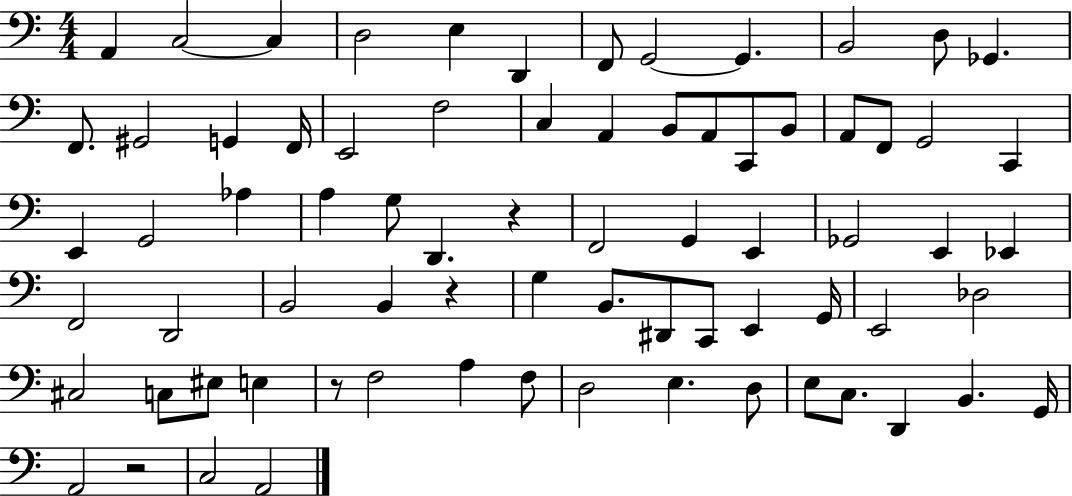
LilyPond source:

{
  \clef bass
  \numericTimeSignature
  \time 4/4
  \key c \major
  a,4 c2~ c4 | d2 e4 d,4 | f,8 g,2~ g,4. | b,2 d8 ges,4. | \break f,8. gis,2 g,4 f,16 | e,2 f2 | c4 a,4 b,8 a,8 c,8 b,8 | a,8 f,8 g,2 c,4 | \break e,4 g,2 aes4 | a4 g8 d,4. r4 | f,2 g,4 e,4 | ges,2 e,4 ees,4 | \break f,2 d,2 | b,2 b,4 r4 | g4 b,8. dis,8 c,8 e,4 g,16 | e,2 des2 | \break cis2 c8 eis8 e4 | r8 f2 a4 f8 | d2 e4. d8 | e8 c8. d,4 b,4. g,16 | \break a,2 r2 | c2 a,2 | \bar "|."
}